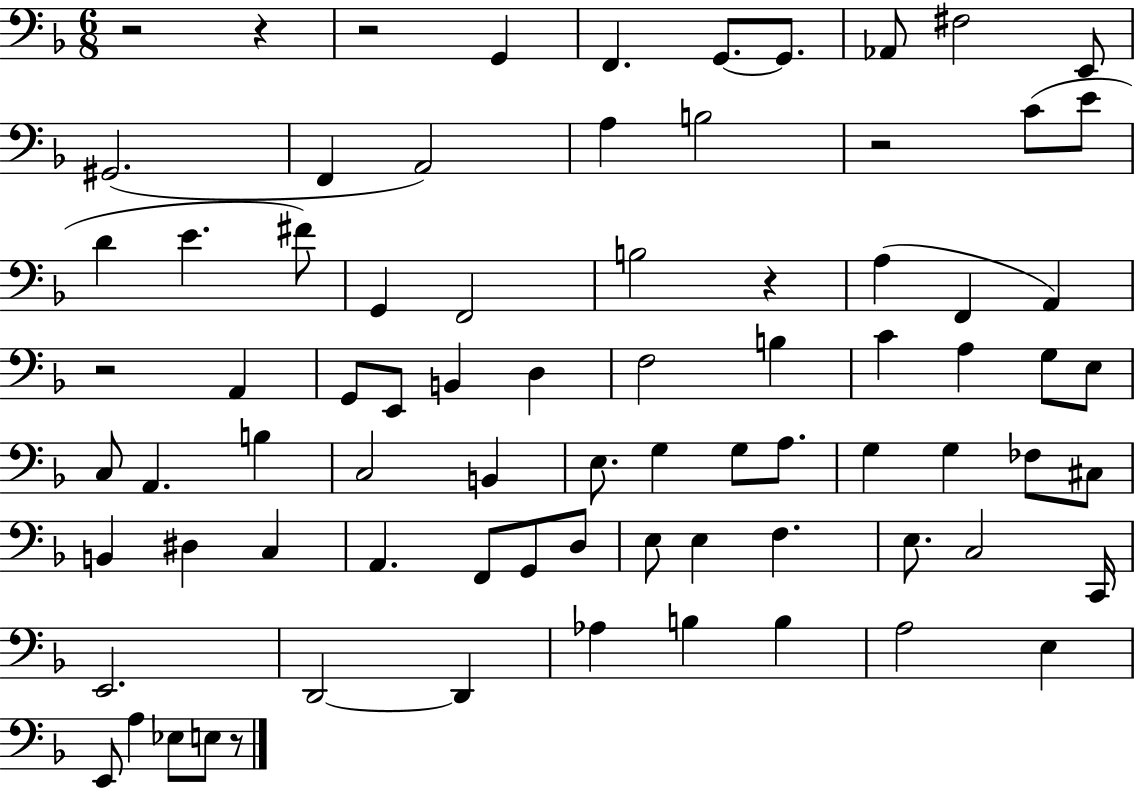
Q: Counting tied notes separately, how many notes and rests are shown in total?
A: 79